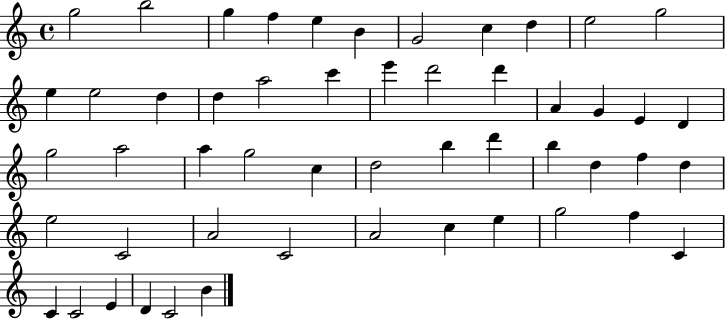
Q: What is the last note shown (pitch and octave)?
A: B4